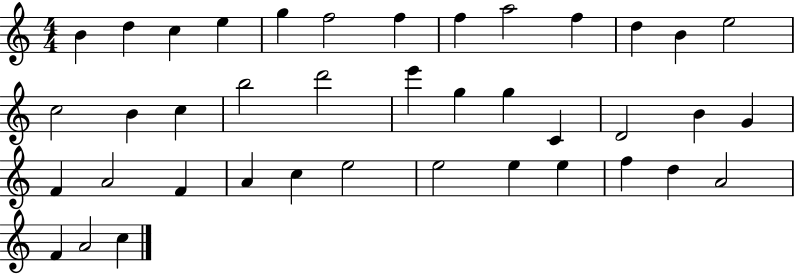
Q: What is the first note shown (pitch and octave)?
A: B4